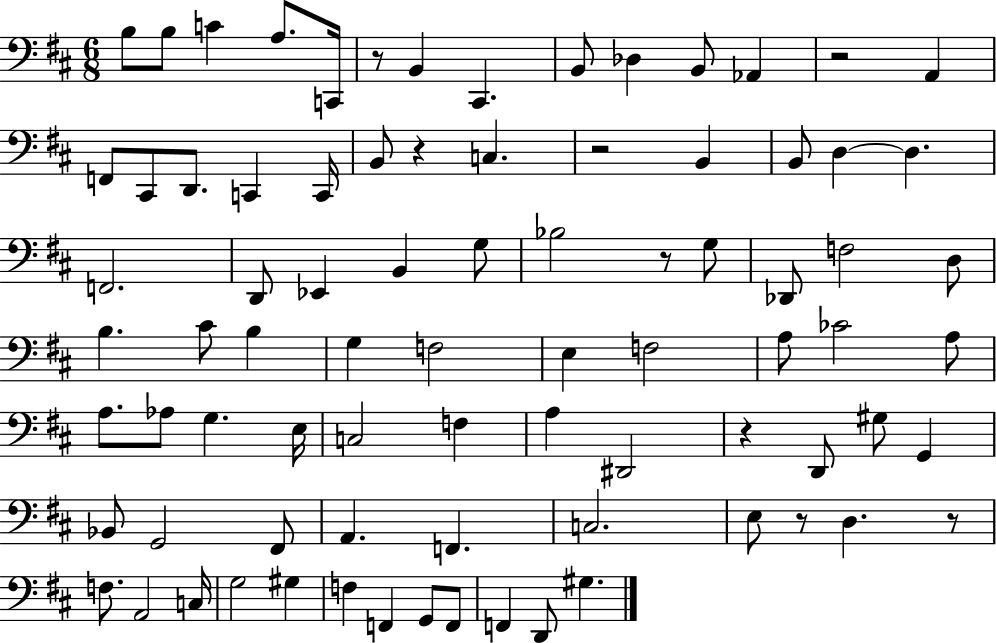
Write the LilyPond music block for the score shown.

{
  \clef bass
  \numericTimeSignature
  \time 6/8
  \key d \major
  b8 b8 c'4 a8. c,16 | r8 b,4 cis,4. | b,8 des4 b,8 aes,4 | r2 a,4 | \break f,8 cis,8 d,8. c,4 c,16 | b,8 r4 c4. | r2 b,4 | b,8 d4~ d4. | \break f,2. | d,8 ees,4 b,4 g8 | bes2 r8 g8 | des,8 f2 d8 | \break b4. cis'8 b4 | g4 f2 | e4 f2 | a8 ces'2 a8 | \break a8. aes8 g4. e16 | c2 f4 | a4 dis,2 | r4 d,8 gis8 g,4 | \break bes,8 g,2 fis,8 | a,4. f,4. | c2. | e8 r8 d4. r8 | \break f8. a,2 c16 | g2 gis4 | f4 f,4 g,8 f,8 | f,4 d,8 gis4. | \break \bar "|."
}